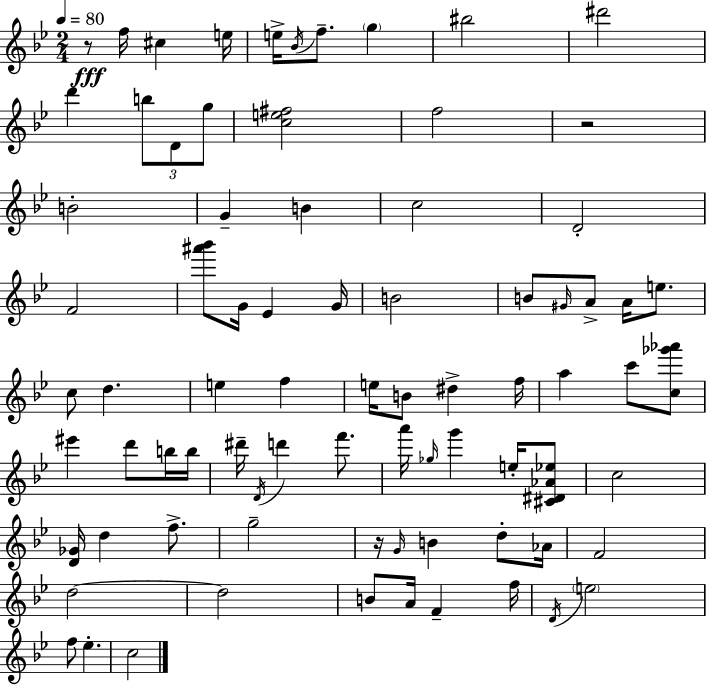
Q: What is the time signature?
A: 2/4